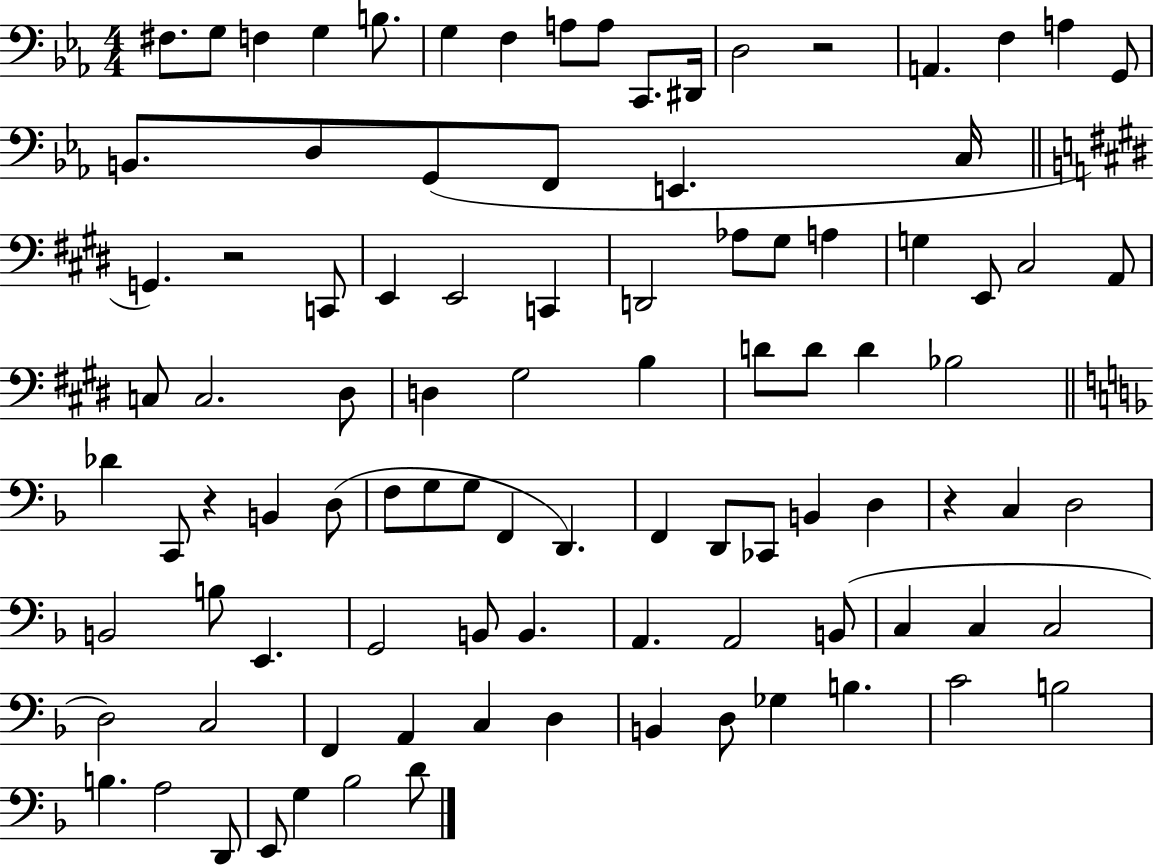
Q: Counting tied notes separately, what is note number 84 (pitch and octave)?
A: C4